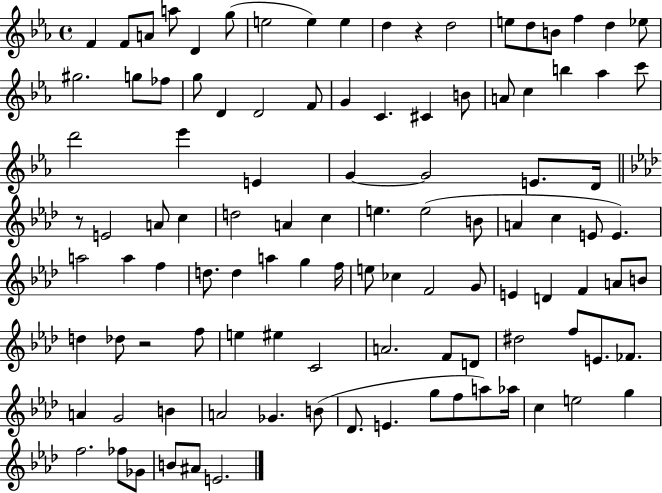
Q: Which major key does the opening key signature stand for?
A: Eb major